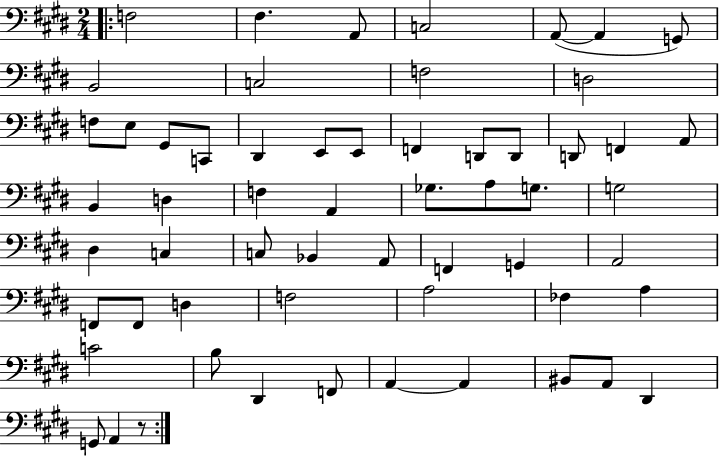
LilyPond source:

{
  \clef bass
  \numericTimeSignature
  \time 2/4
  \key e \major
  \repeat volta 2 { \bar ".|:" f2 | fis4. a,8 | c2 | a,8~( a,4 g,8) | \break b,2 | c2 | f2 | d2 | \break f8 e8 gis,8 c,8 | dis,4 e,8 e,8 | f,4 d,8 d,8 | d,8 f,4 a,8 | \break b,4 d4 | f4 a,4 | ges8. a8 g8. | g2 | \break dis4 c4 | c8 bes,4 a,8 | f,4 g,4 | a,2 | \break f,8 f,8 d4 | f2 | a2 | fes4 a4 | \break c'2 | b8 dis,4 f,8 | a,4~ a,4 | bis,8 a,8 dis,4 | \break g,8 a,4 r8 | }
}